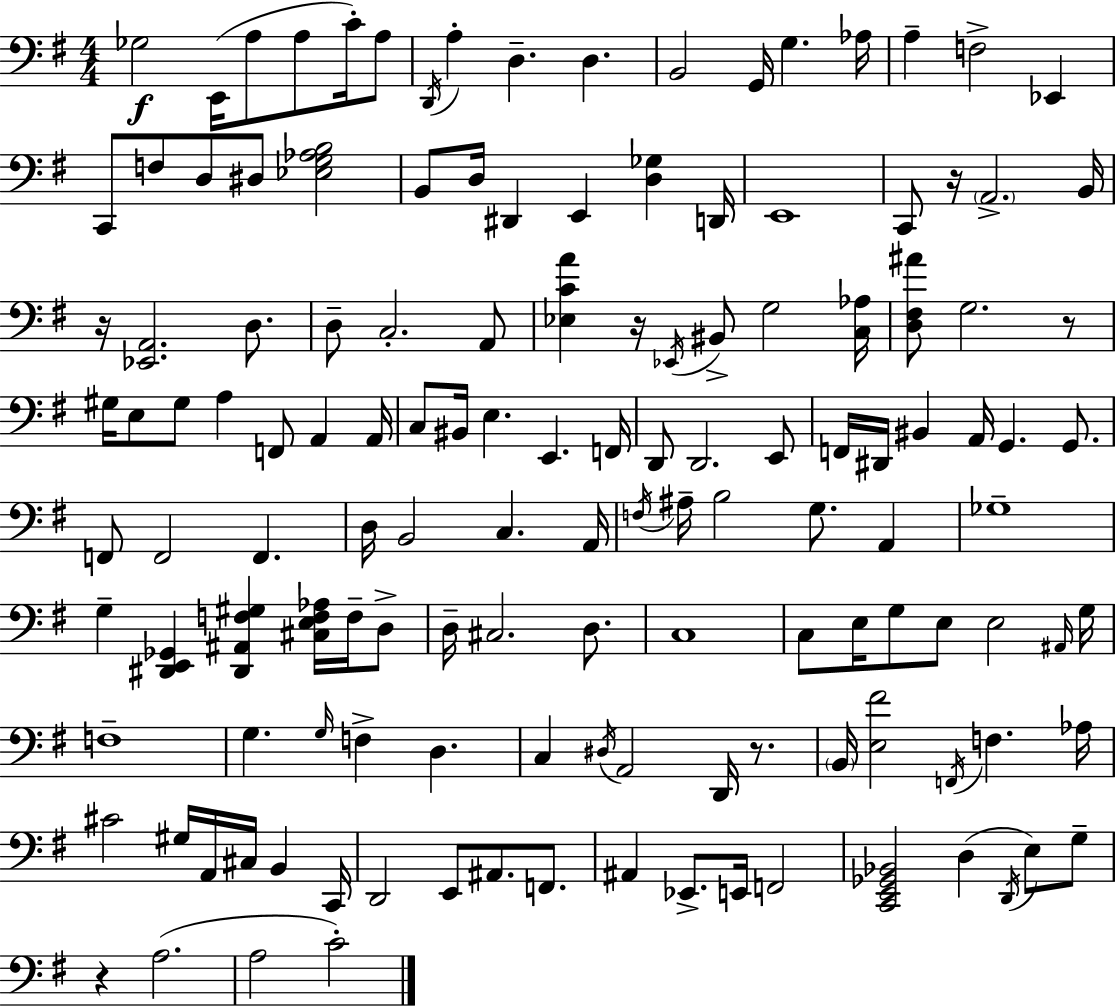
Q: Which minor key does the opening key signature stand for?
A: E minor